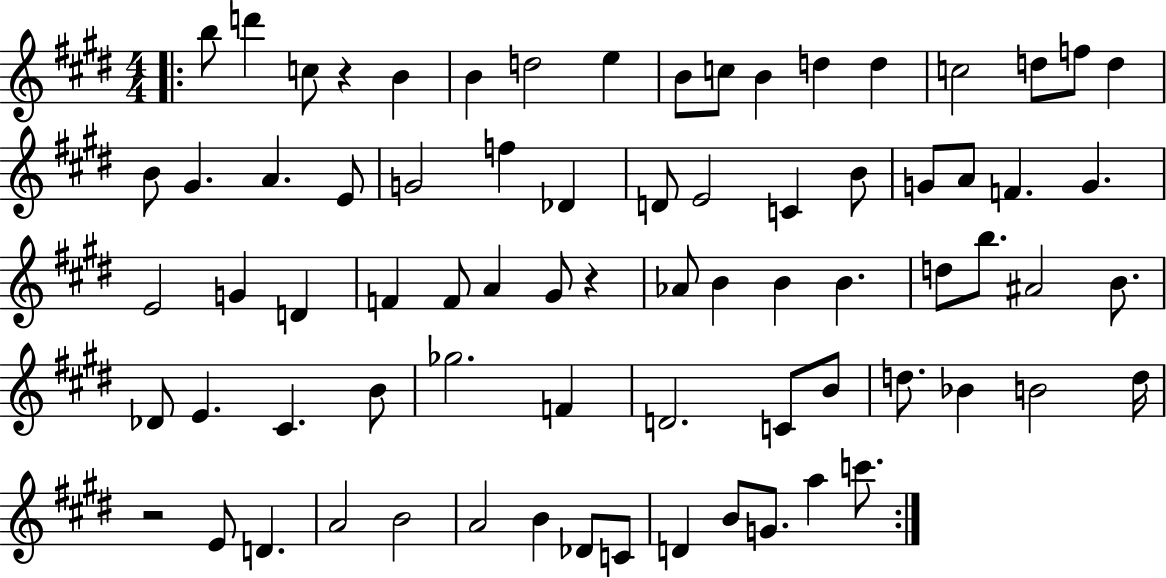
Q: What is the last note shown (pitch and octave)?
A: C6